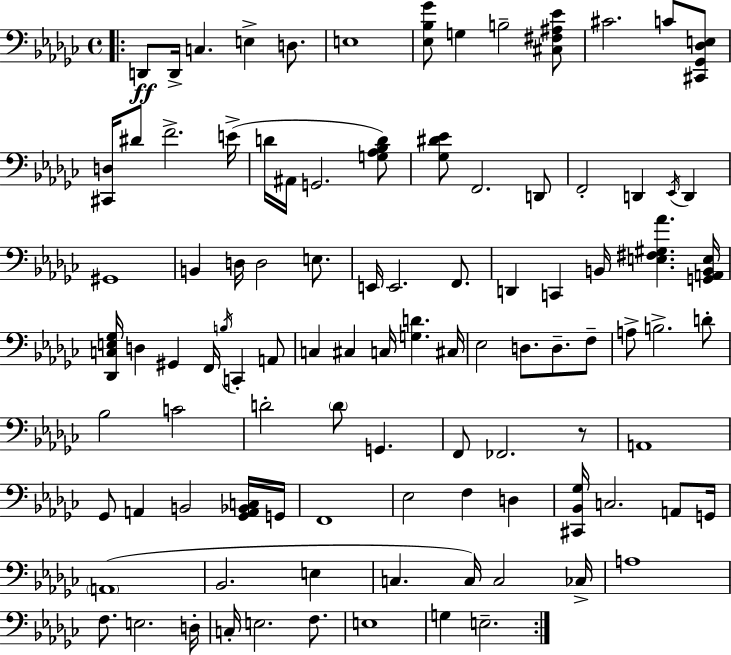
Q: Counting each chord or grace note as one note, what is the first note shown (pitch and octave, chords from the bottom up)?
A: D2